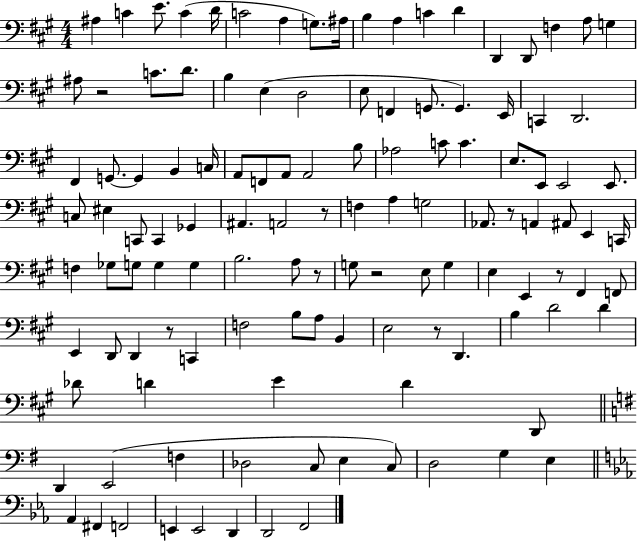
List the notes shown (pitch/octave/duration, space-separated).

A#3/q C4/q E4/e. C4/q D4/s C4/h A3/q G3/e. A#3/s B3/q A3/q C4/q D4/q D2/q D2/e F3/q A3/e G3/q A#3/e R/h C4/e. D4/e. B3/q E3/q D3/h E3/e F2/q G2/e. G2/q. E2/s C2/q D2/h. F#2/q G2/e. G2/q B2/q C3/s A2/e F2/e A2/e A2/h B3/e Ab3/h C4/e C4/q. E3/e. E2/e E2/h E2/e. C3/e E#3/q C2/e C2/q Gb2/q A#2/q. A2/h R/e F3/q A3/q G3/h Ab2/e. R/e A2/q A#2/e E2/q C2/s F3/q Gb3/e G3/e G3/q G3/q B3/h. A3/e R/e G3/e R/h E3/e G3/q E3/q E2/q R/e F#2/q F2/e E2/q D2/e D2/q R/e C2/q F3/h B3/e A3/e B2/q E3/h R/e D2/q. B3/q D4/h D4/q Db4/e D4/q E4/q D4/q D2/e D2/q E2/h F3/q Db3/h C3/e E3/q C3/e D3/h G3/q E3/q Ab2/q F#2/q F2/h E2/q E2/h D2/q D2/h F2/h